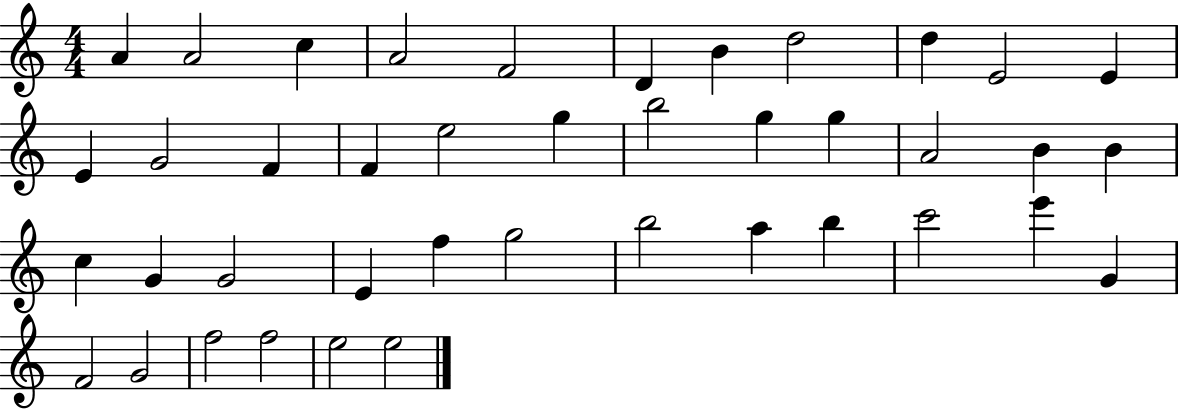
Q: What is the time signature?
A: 4/4